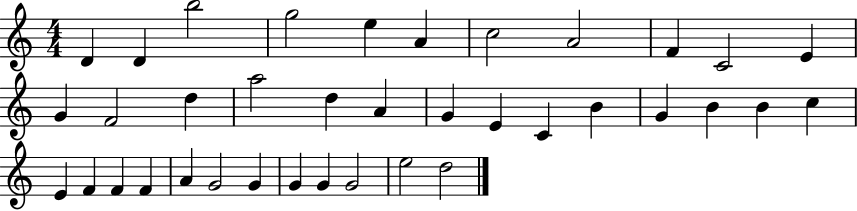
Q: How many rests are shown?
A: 0